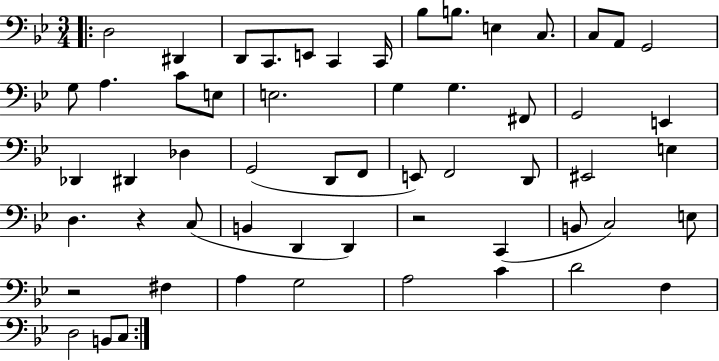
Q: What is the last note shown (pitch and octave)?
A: C3